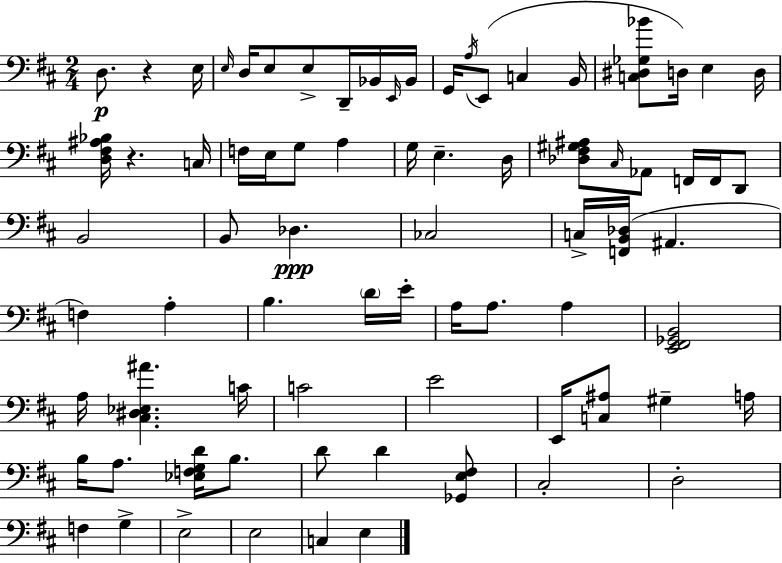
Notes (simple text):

D3/e. R/q E3/s {E3/s} D3/s E3/e E3/e D2/s Bb2/s {E2/s} Bb2/s G2/s {A3/s} E2/e C3/q B2/s [C3,D#3,Gb3,Bb4]/e D3/s E3/q D3/s [D3,F#3,A#3,Bb3]/s R/q. C3/s F3/s E3/s G3/e A3/q G3/s E3/q. D3/s [Db3,F#3,G#3,A#3]/e {C#3/s} Ab2/e F2/s F2/s D2/e B2/h B2/e Db3/q. Cb3/h C3/s [F2,B2,Db3]/s A#2/q. F3/q A3/q B3/q. D4/s E4/s A3/s A3/e. A3/q [E2,F#2,Gb2,B2]/h A3/s [C#3,D#3,Eb3,A#4]/q. C4/s C4/h E4/h E2/s [C3,A#3]/e G#3/q A3/s B3/s A3/e. [Eb3,F3,G3,D4]/s B3/e. D4/e D4/q [Gb2,E3,F#3]/e C#3/h D3/h F3/q G3/q E3/h E3/h C3/q E3/q